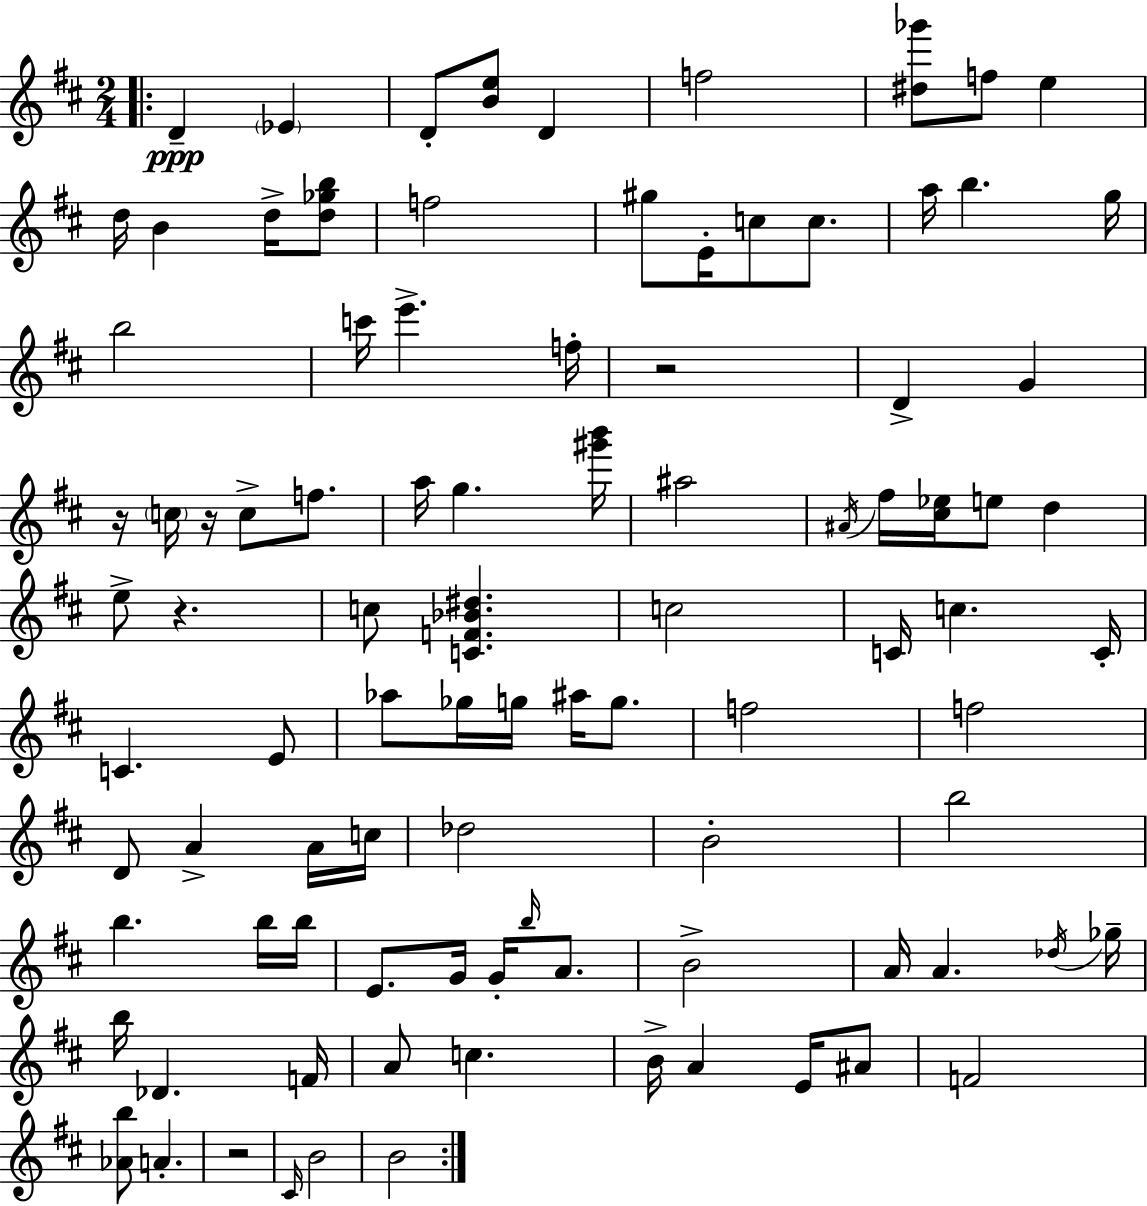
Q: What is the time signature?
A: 2/4